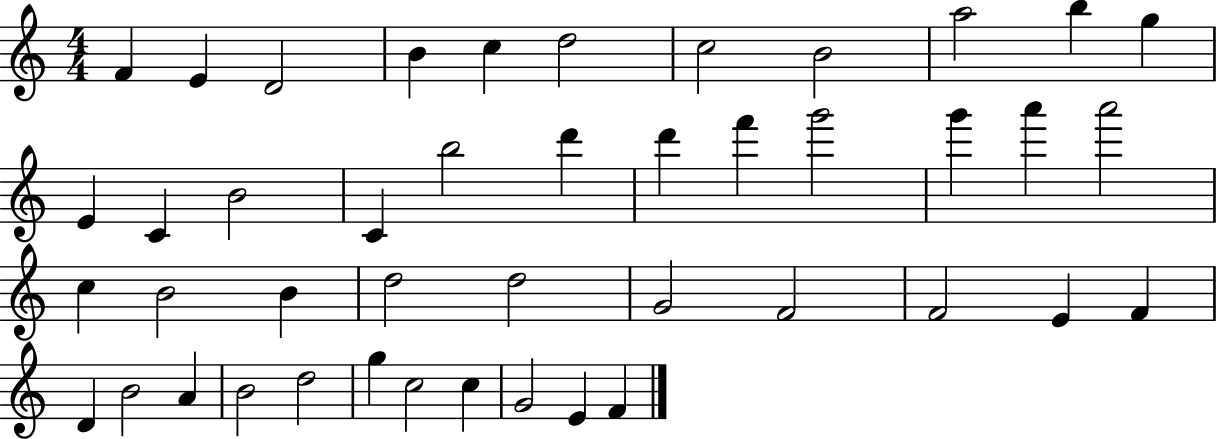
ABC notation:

X:1
T:
M:4/4
L:1/8
K:C
F2 E2 D4 | B2 c2 d4 | c4 B4 | a4 b2 g2 |
E2 C2 B4 | C2 b4 d'2 | d'2 f'2 g'4 | g'2 a'2 a'4 |
c2 B4 B2 | d4 d4 | G4 F4 | F4 E2 F2 |
D2 B4 A2 | B4 d4 | g2 c4 c2 | G4 E2 F2 |]